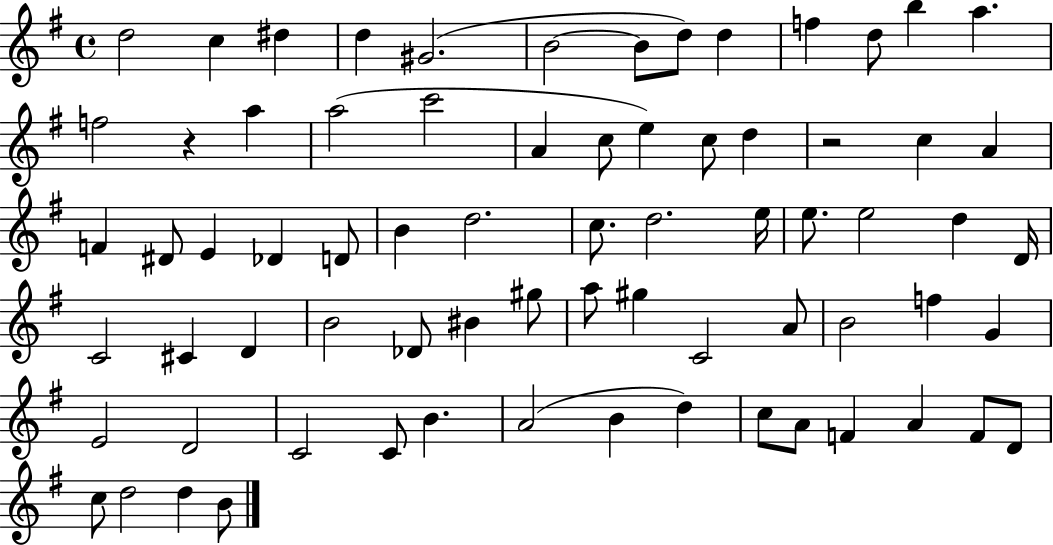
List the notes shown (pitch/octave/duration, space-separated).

D5/h C5/q D#5/q D5/q G#4/h. B4/h B4/e D5/e D5/q F5/q D5/e B5/q A5/q. F5/h R/q A5/q A5/h C6/h A4/q C5/e E5/q C5/e D5/q R/h C5/q A4/q F4/q D#4/e E4/q Db4/q D4/e B4/q D5/h. C5/e. D5/h. E5/s E5/e. E5/h D5/q D4/s C4/h C#4/q D4/q B4/h Db4/e B#4/q G#5/e A5/e G#5/q C4/h A4/e B4/h F5/q G4/q E4/h D4/h C4/h C4/e B4/q. A4/h B4/q D5/q C5/e A4/e F4/q A4/q F4/e D4/e C5/e D5/h D5/q B4/e